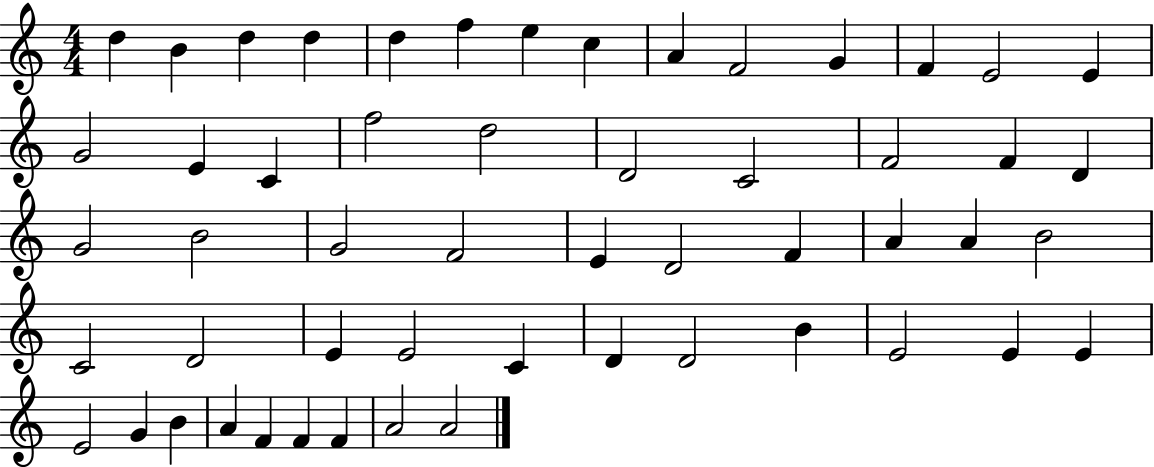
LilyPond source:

{
  \clef treble
  \numericTimeSignature
  \time 4/4
  \key c \major
  d''4 b'4 d''4 d''4 | d''4 f''4 e''4 c''4 | a'4 f'2 g'4 | f'4 e'2 e'4 | \break g'2 e'4 c'4 | f''2 d''2 | d'2 c'2 | f'2 f'4 d'4 | \break g'2 b'2 | g'2 f'2 | e'4 d'2 f'4 | a'4 a'4 b'2 | \break c'2 d'2 | e'4 e'2 c'4 | d'4 d'2 b'4 | e'2 e'4 e'4 | \break e'2 g'4 b'4 | a'4 f'4 f'4 f'4 | a'2 a'2 | \bar "|."
}